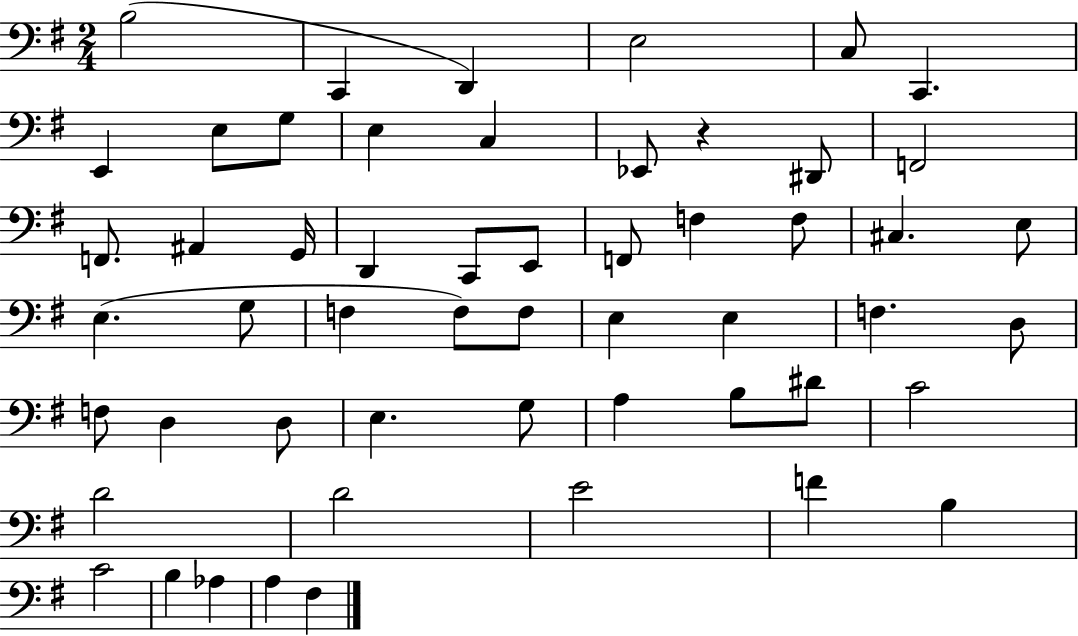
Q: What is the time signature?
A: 2/4